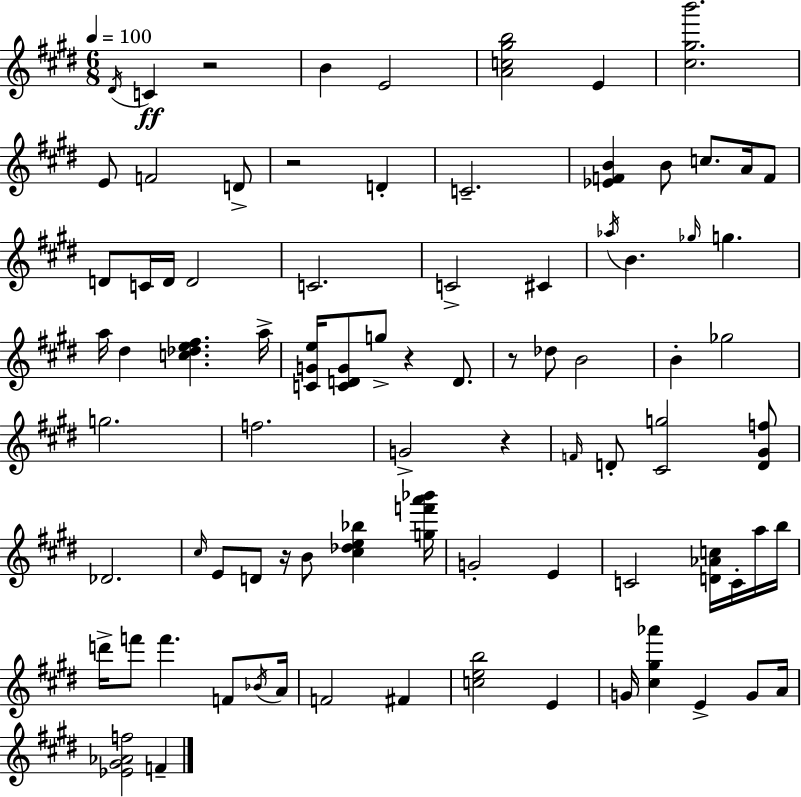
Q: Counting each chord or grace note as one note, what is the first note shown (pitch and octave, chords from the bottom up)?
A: D#4